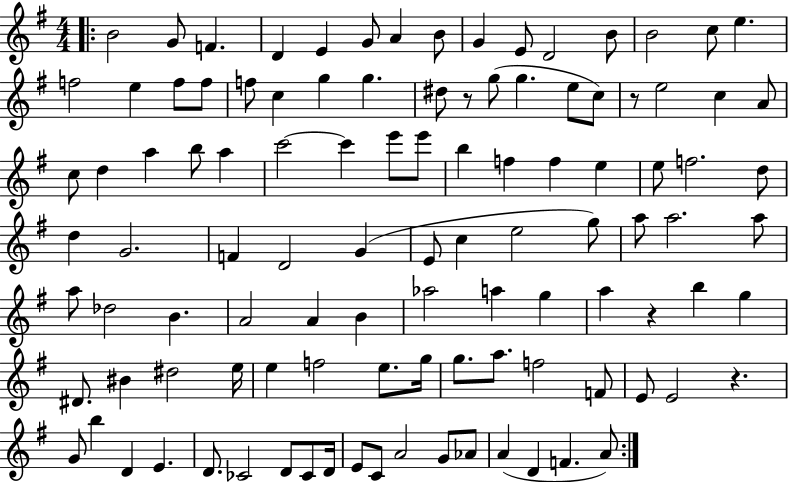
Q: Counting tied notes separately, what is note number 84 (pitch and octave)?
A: E4